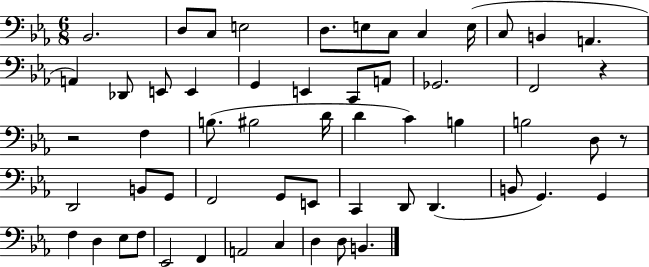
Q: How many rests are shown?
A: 3